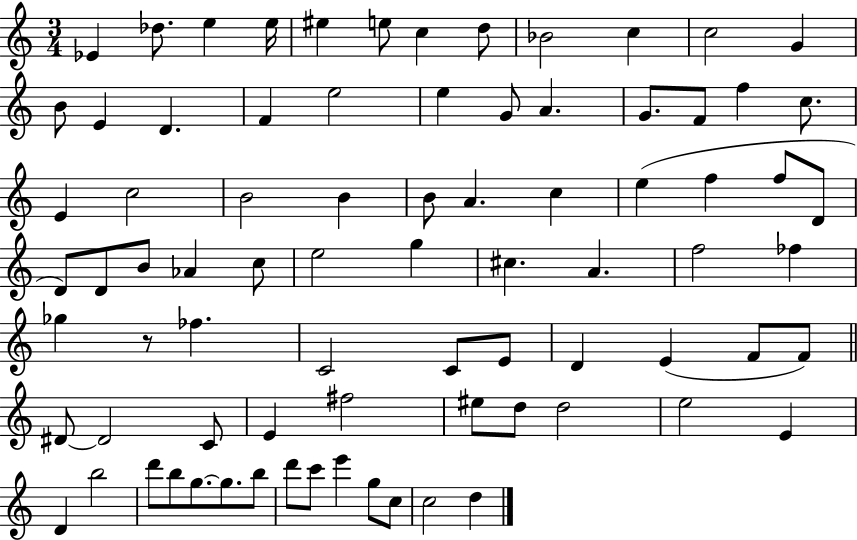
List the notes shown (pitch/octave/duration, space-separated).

Eb4/q Db5/e. E5/q E5/s E#5/q E5/e C5/q D5/e Bb4/h C5/q C5/h G4/q B4/e E4/q D4/q. F4/q E5/h E5/q G4/e A4/q. G4/e. F4/e F5/q C5/e. E4/q C5/h B4/h B4/q B4/e A4/q. C5/q E5/q F5/q F5/e D4/e D4/e D4/e B4/e Ab4/q C5/e E5/h G5/q C#5/q. A4/q. F5/h Fb5/q Gb5/q R/e Fb5/q. C4/h C4/e E4/e D4/q E4/q F4/e F4/e D#4/e D#4/h C4/e E4/q F#5/h E#5/e D5/e D5/h E5/h E4/q D4/q B5/h D6/e B5/e G5/e. G5/e. B5/e D6/e C6/e E6/q G5/e C5/e C5/h D5/q